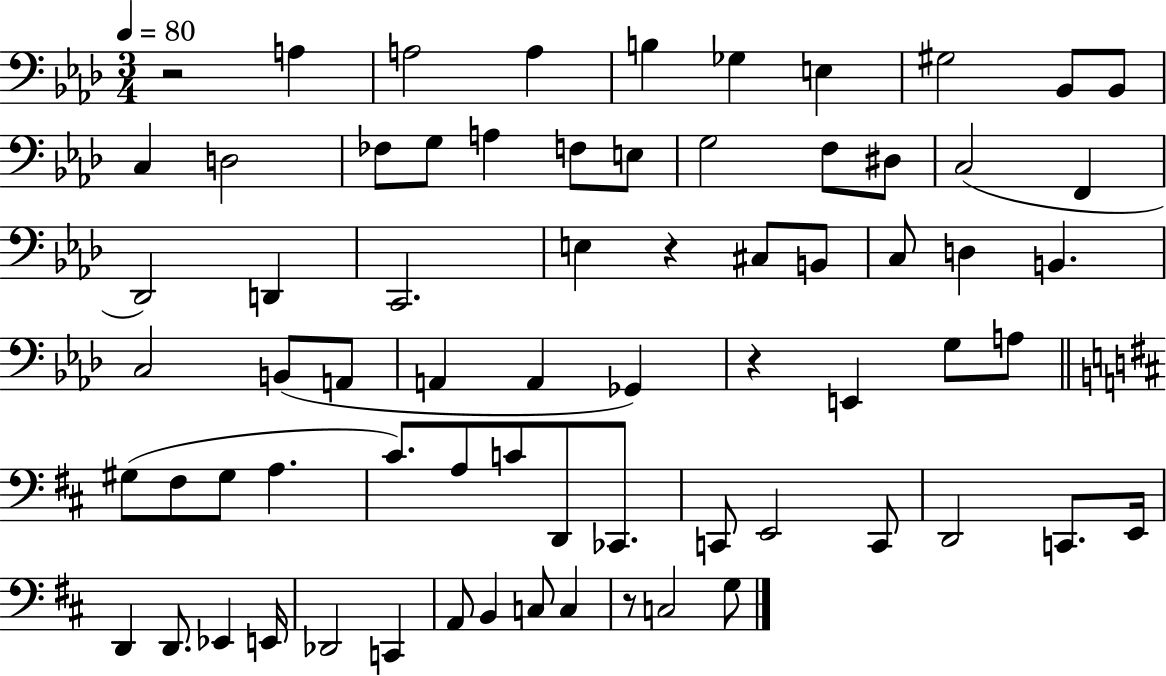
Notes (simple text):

R/h A3/q A3/h A3/q B3/q Gb3/q E3/q G#3/h Bb2/e Bb2/e C3/q D3/h Fb3/e G3/e A3/q F3/e E3/e G3/h F3/e D#3/e C3/h F2/q Db2/h D2/q C2/h. E3/q R/q C#3/e B2/e C3/e D3/q B2/q. C3/h B2/e A2/e A2/q A2/q Gb2/q R/q E2/q G3/e A3/e G#3/e F#3/e G#3/e A3/q. C#4/e. A3/e C4/e D2/e Cb2/e. C2/e E2/h C2/e D2/h C2/e. E2/s D2/q D2/e. Eb2/q E2/s Db2/h C2/q A2/e B2/q C3/e C3/q R/e C3/h G3/e